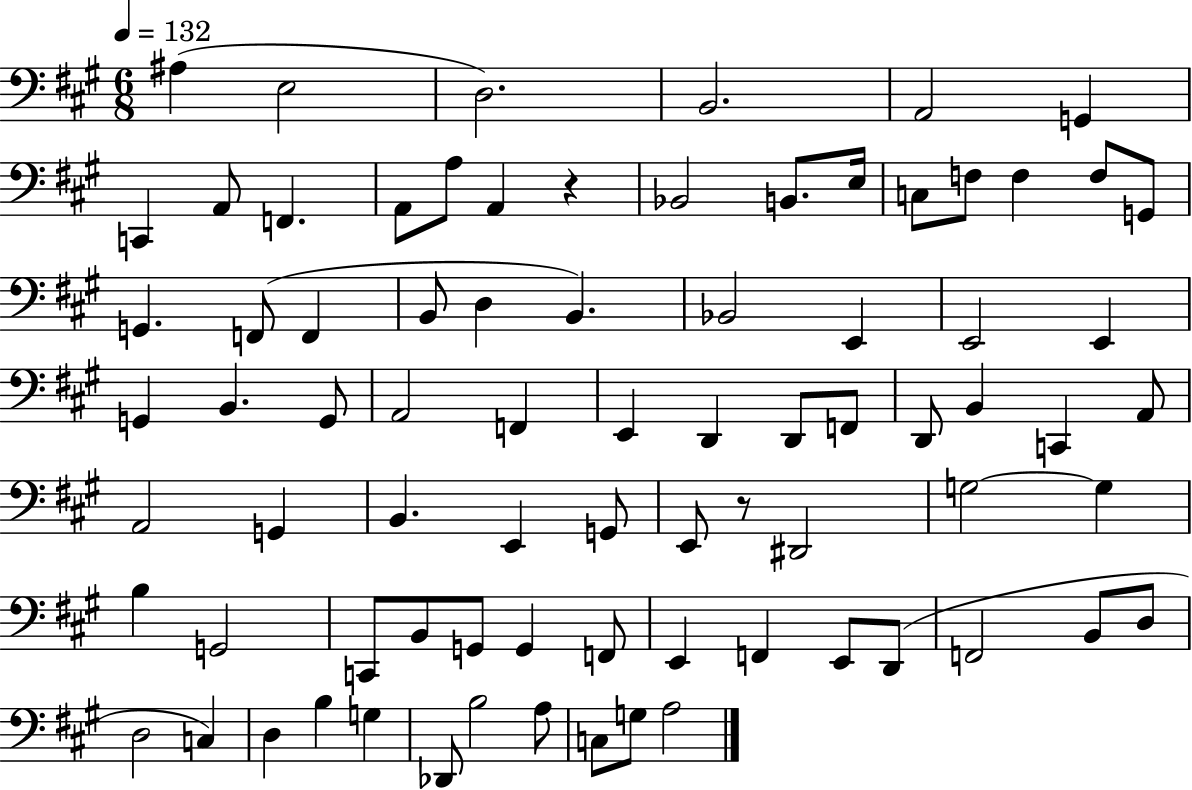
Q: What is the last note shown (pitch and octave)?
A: A3